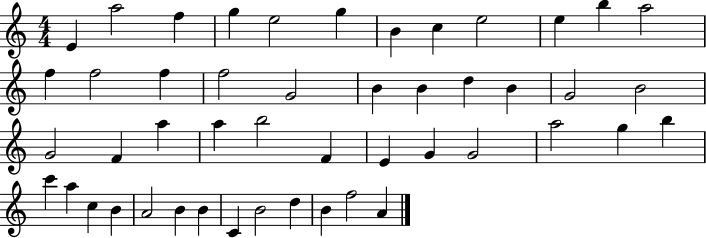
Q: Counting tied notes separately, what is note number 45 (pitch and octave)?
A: D5